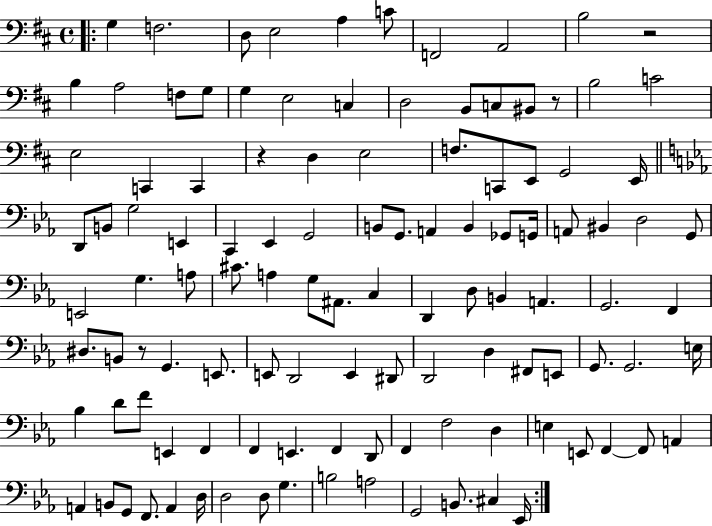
{
  \clef bass
  \time 4/4
  \defaultTimeSignature
  \key d \major
  \repeat volta 2 { \bar ".|:" g4 f2. | d8 e2 a4 c'8 | f,2 a,2 | b2 r2 | \break b4 a2 f8 g8 | g4 e2 c4 | d2 b,8 c8 bis,8 r8 | b2 c'2 | \break e2 c,4 c,4 | r4 d4 e2 | f8. c,8 e,8 g,2 e,16 | \bar "||" \break \key ees \major d,8 b,8 g2 e,4 | c,4 ees,4 g,2 | b,8 g,8. a,4 b,4 ges,8 g,16 | a,8 bis,4 d2 g,8 | \break e,2 g4. a8 | cis'8. a4 g8 ais,8. c4 | d,4 d8 b,4 a,4. | g,2. f,4 | \break dis8. b,8 r8 g,4. e,8. | e,8 d,2 e,4 dis,8 | d,2 d4 fis,8 e,8 | g,8. g,2. e16 | \break bes4 d'8 f'8 e,4 f,4 | f,4 e,4. f,4 d,8 | f,4 f2 d4 | e4 e,8 f,4~ f,8 a,4 | \break a,4 b,8 g,8 f,8. a,4 d16 | d2 d8 g4. | b2 a2 | g,2 b,8. cis4 ees,16 | \break }
}